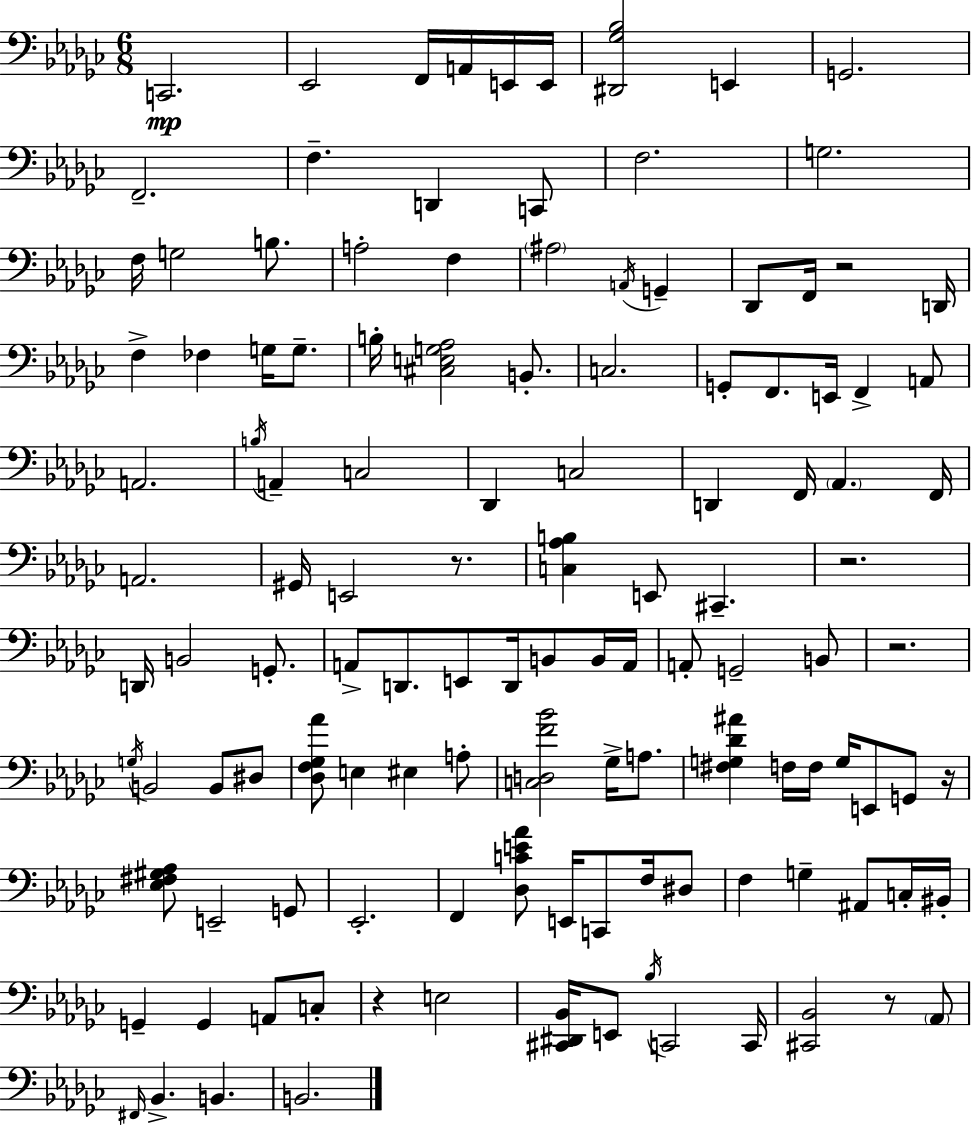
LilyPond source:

{
  \clef bass
  \numericTimeSignature
  \time 6/8
  \key ees \minor
  c,2.\mp | ees,2 f,16 a,16 e,16 e,16 | <dis, ges bes>2 e,4 | g,2. | \break f,2.-- | f4.-- d,4 c,8 | f2. | g2. | \break f16 g2 b8. | a2-. f4 | \parenthesize ais2 \acciaccatura { a,16 } g,4-- | des,8 f,16 r2 d,16 | \break f4-> fes4 g16 g8.-- | b16-. <cis e g aes>2 b,8.-. | c2. | g,8-. f,8. e,16 f,4-> a,8 | \break a,2. | \acciaccatura { b16 } a,4-- c2 | des,4 c2 | d,4 f,16 \parenthesize aes,4. f,16 | \break a,2. | gis,16 e,2 r8. | <c aes b>4 e,8 cis,4.-- | r2. | \break d,16 b,2 g,8.-. | a,8-> d,8. e,8 d,16 b,8 b,16 a,16 | a,8-. g,2-- b,8 | r2. | \break \acciaccatura { g16 } b,2 b,8 dis8 | <des f ges aes'>8 e4 eis4 a8-. | <c d f' bes'>2 ges16-> a8. | <fis g des' ais'>4 f16 f16 g16 e,8 g,8 r16 | \break <ees fis gis aes>8 e,2-- g,8 | ees,2.-. | f,4 <des c' e' aes'>8 e,16 c,8 f16 dis8 | f4 g4-- ais,8 c16-. bis,16-. | \break g,4-- g,4 a,8 c8-. | r4 e2 | <cis, dis, bes,>16 e,8 \acciaccatura { bes16 } c,2 c,16 | <cis, bes,>2 r8 \parenthesize aes,8 | \break \grace { fis,16 } bes,4.-> b,4. | b,2. | \bar "|."
}